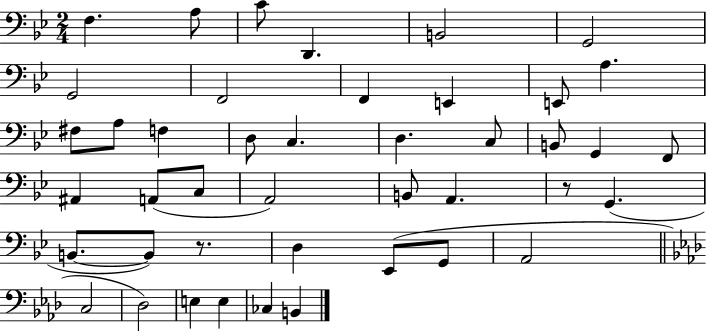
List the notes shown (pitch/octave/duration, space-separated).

F3/q. A3/e C4/e D2/q. B2/h G2/h G2/h F2/h F2/q E2/q E2/e A3/q. F#3/e A3/e F3/q D3/e C3/q. D3/q. C3/e B2/e G2/q F2/e A#2/q A2/e C3/e A2/h B2/e A2/q. R/e G2/q. B2/e. B2/e R/e. D3/q Eb2/e G2/e A2/h C3/h Db3/h E3/q E3/q Cb3/q B2/q